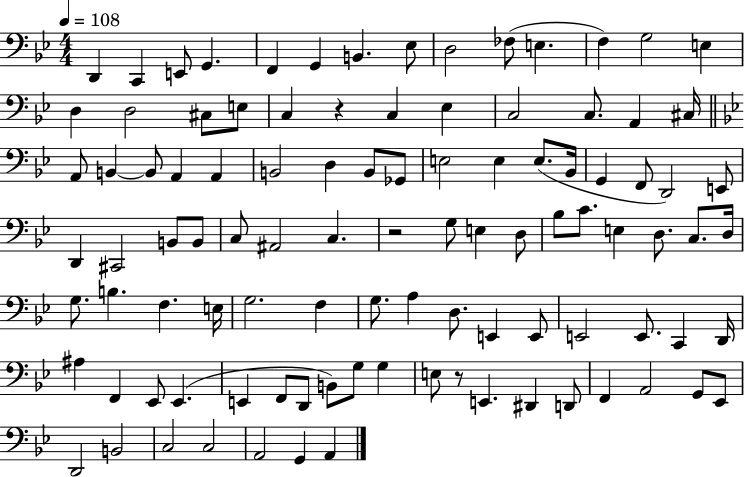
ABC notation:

X:1
T:
M:4/4
L:1/8
Q:1/4=108
K:Bb clef=bass
D,,2 C,,2 =E,, G,,3 | F,,2 G,,2 =B,,3 E, | D,4 (_F, =E,3 | F,2) G,4 =E,2 |
D,2 D,4 ^C, =E, | C,2 z2 C,2 E,2 | C,4 C,3/2 A,,2 ^C,/2 ||
K:Bb clef=bass
A,, =B,,2- =B,, A,,2 A,,2 | =B,,4 D,2 =B,, _G,, | =E,4 =E,2 (=E,3/2 B,,/2 | G,,2 F,, D,,4) =E,, |
D,,2 ^C,,4 =B,, =B,, | C, ^A,,4 C,3 | z4 G, =E,2 D, | B, C3/2 =E,2 D,3/2 C,3/2 D,/2 |
G,3/2 =B,3 F,3 =E,/2 | G,6 F,2 | G,3/2 A,2 D,3/2 =E,,2 =E,, | =E,,4 =E,,3/2 C,,2 D,,/2 |
^A,2 F,,2 E,, (E,,3 | =E,,2 F,, D,, =B,,) G, G,2 | =E, z =E,,3 ^D,,2 =D,, | F,,2 A,,4 G,, E,, |
D,,4 =B,,4 | C,4 C,4 | A,,4 G,,2 A,,2 |]